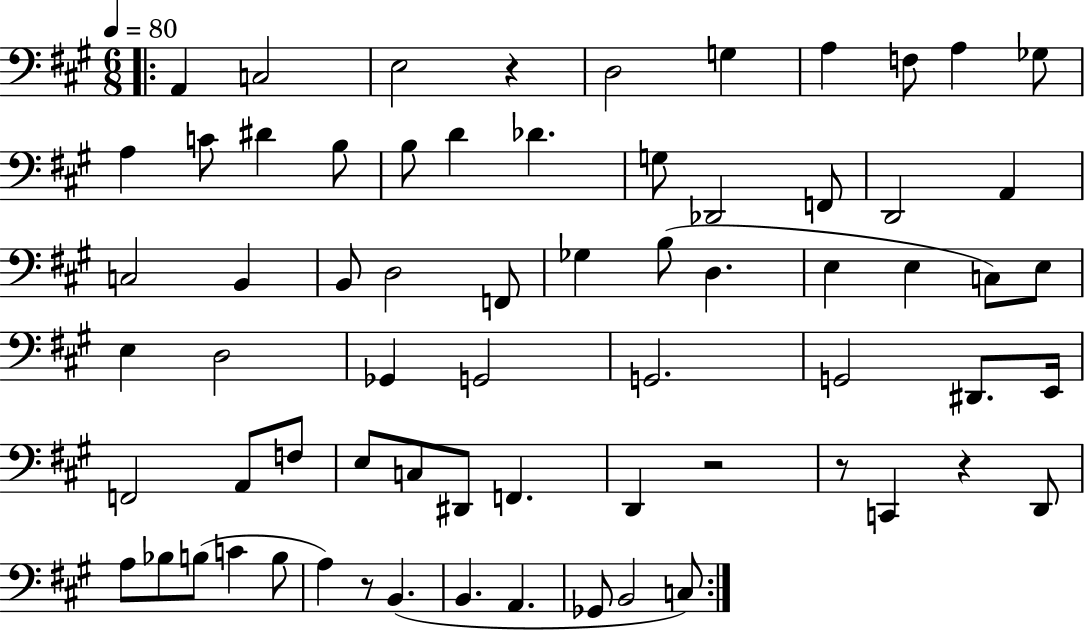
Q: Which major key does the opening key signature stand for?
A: A major